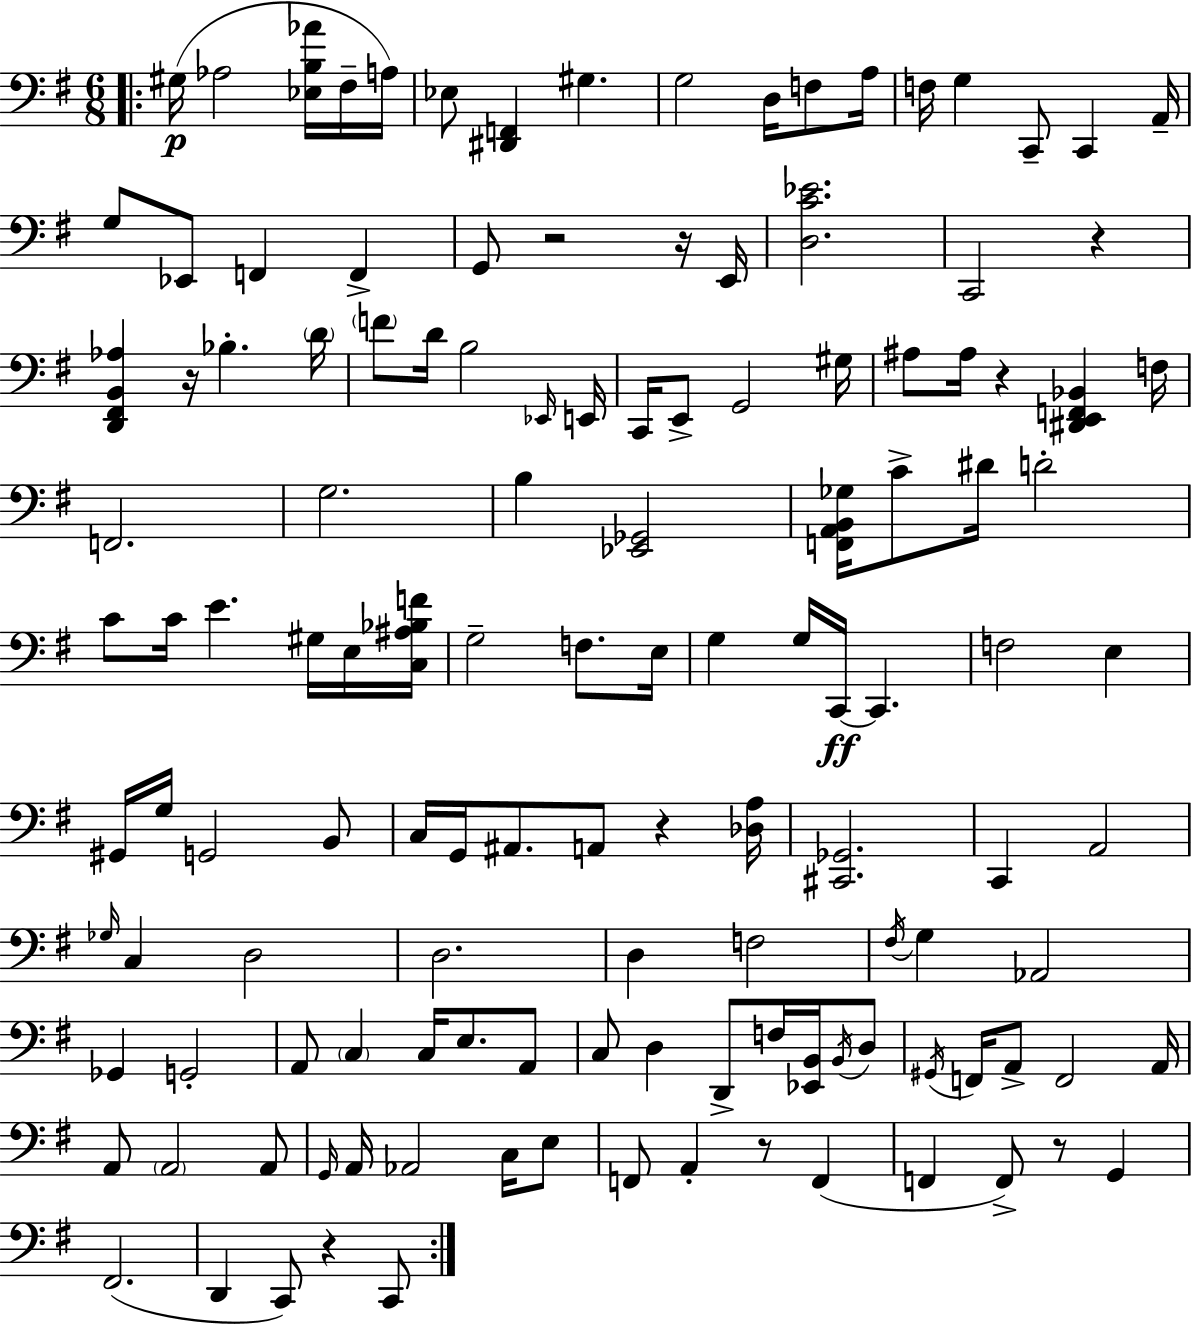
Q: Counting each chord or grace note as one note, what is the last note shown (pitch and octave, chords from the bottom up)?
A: C2